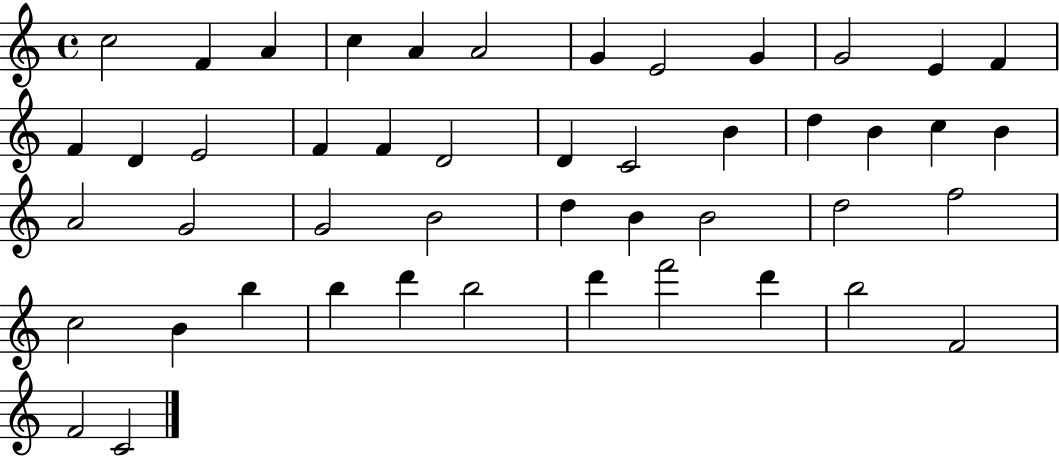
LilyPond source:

{
  \clef treble
  \time 4/4
  \defaultTimeSignature
  \key c \major
  c''2 f'4 a'4 | c''4 a'4 a'2 | g'4 e'2 g'4 | g'2 e'4 f'4 | \break f'4 d'4 e'2 | f'4 f'4 d'2 | d'4 c'2 b'4 | d''4 b'4 c''4 b'4 | \break a'2 g'2 | g'2 b'2 | d''4 b'4 b'2 | d''2 f''2 | \break c''2 b'4 b''4 | b''4 d'''4 b''2 | d'''4 f'''2 d'''4 | b''2 f'2 | \break f'2 c'2 | \bar "|."
}